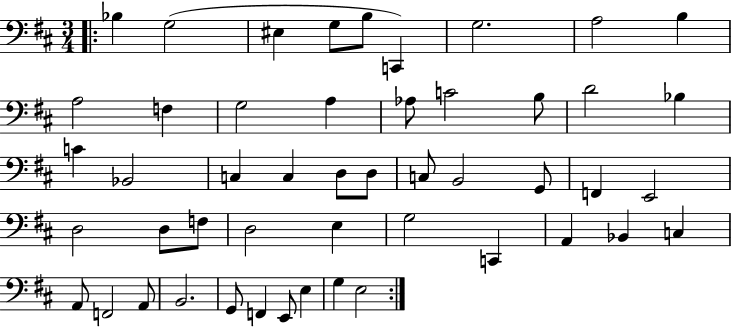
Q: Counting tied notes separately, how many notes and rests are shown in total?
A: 49